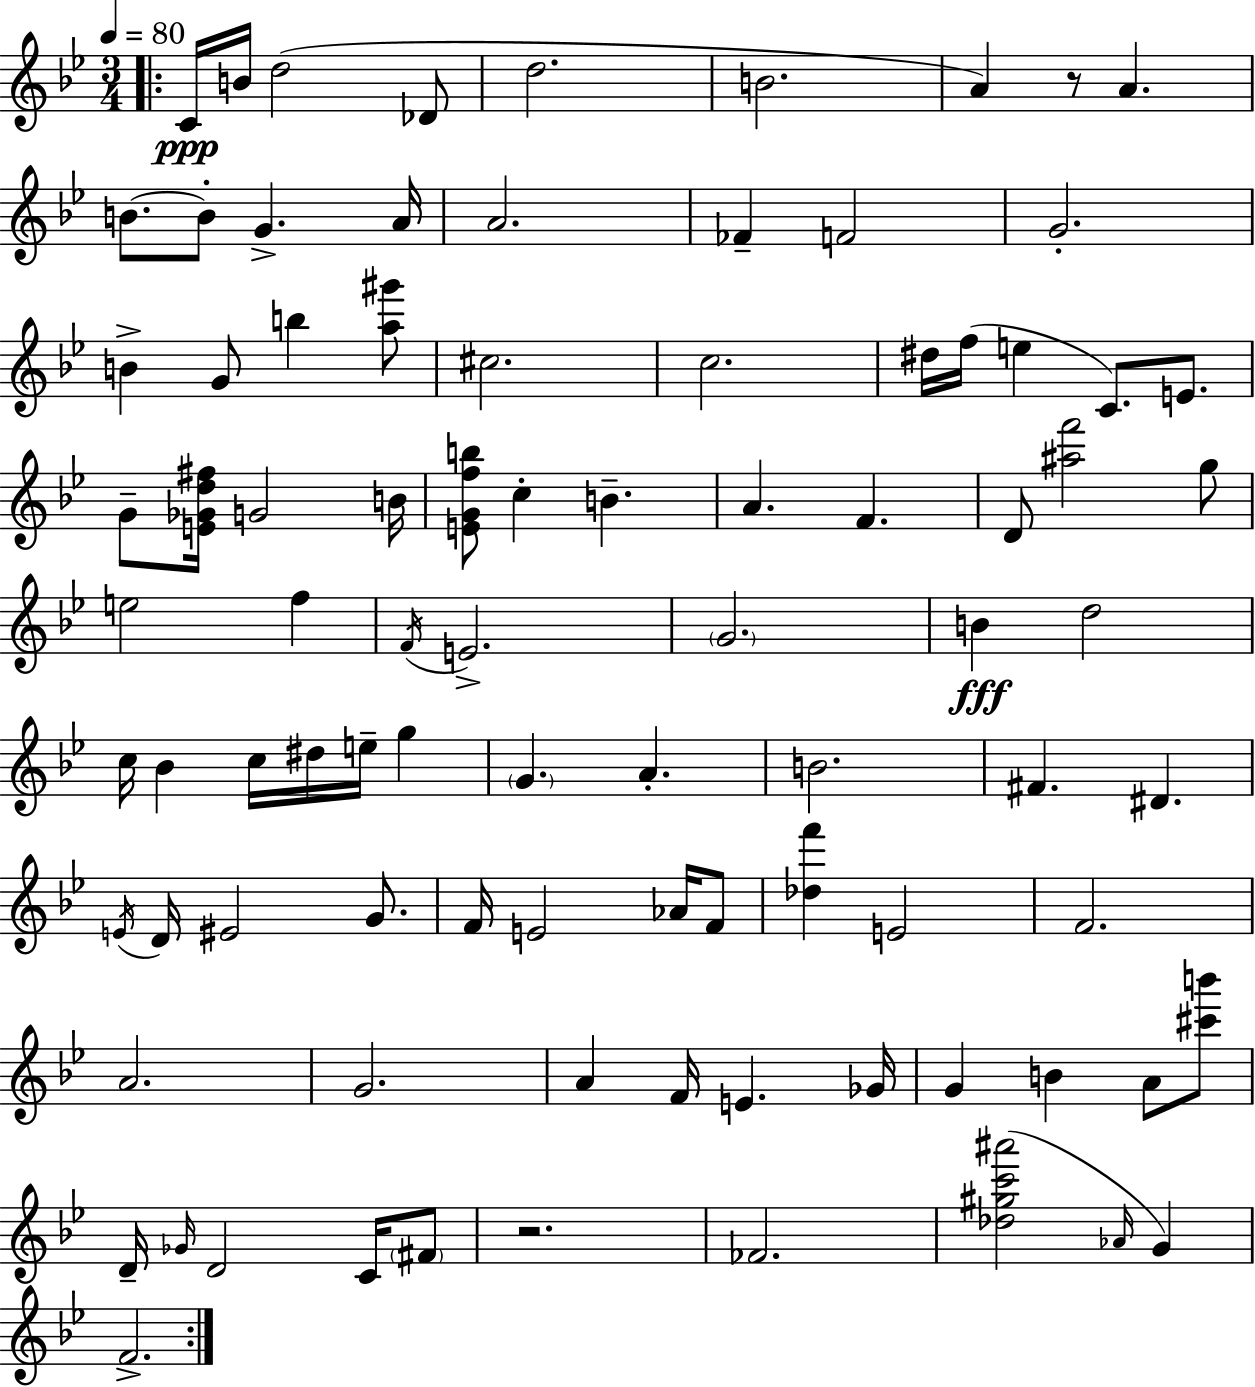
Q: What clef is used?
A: treble